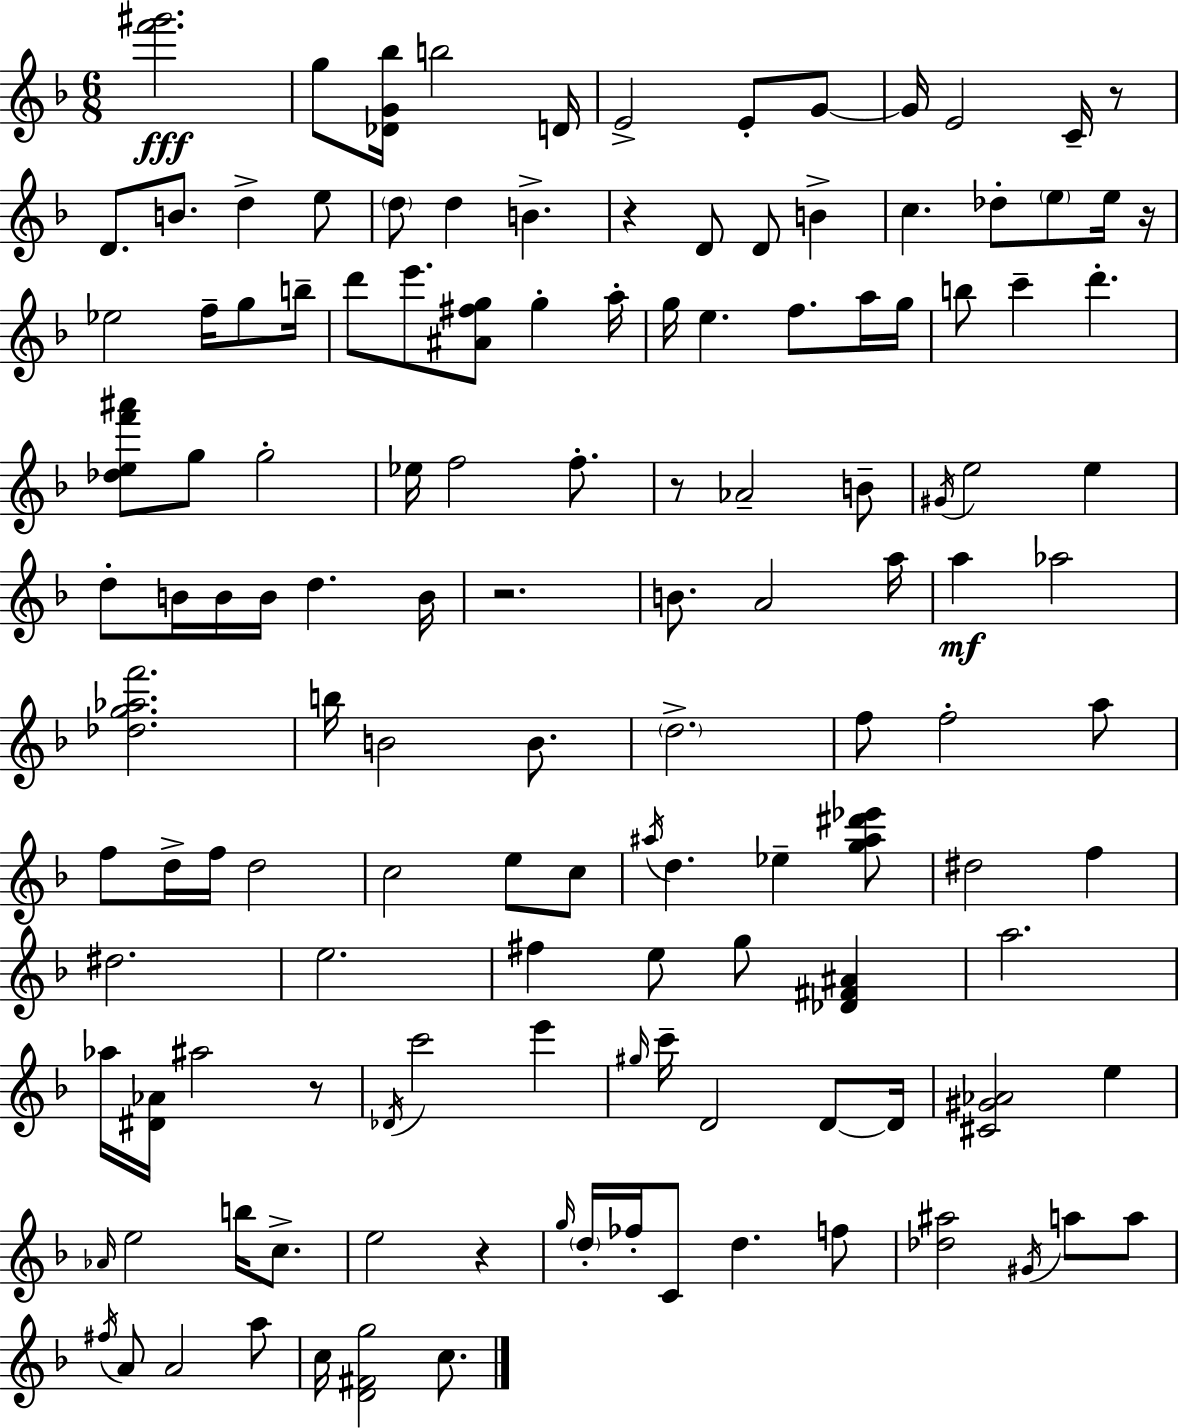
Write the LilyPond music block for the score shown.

{
  \clef treble
  \numericTimeSignature
  \time 6/8
  \key d \minor
  <f''' gis'''>2.\fff | g''8 <des' g' bes''>16 b''2 d'16 | e'2-> e'8-. g'8~ | g'16 e'2 c'16-- r8 | \break d'8. b'8. d''4-> e''8 | \parenthesize d''8 d''4 b'4.-> | r4 d'8 d'8 b'4-> | c''4. des''8-. \parenthesize e''8 e''16 r16 | \break ees''2 f''16-- g''8 b''16-- | d'''8 e'''8. <ais' fis'' g''>8 g''4-. a''16-. | g''16 e''4. f''8. a''16 g''16 | b''8 c'''4-- d'''4.-. | \break <des'' e'' f''' ais'''>8 g''8 g''2-. | ees''16 f''2 f''8.-. | r8 aes'2-- b'8-- | \acciaccatura { gis'16 } e''2 e''4 | \break d''8-. b'16 b'16 b'16 d''4. b'16 | r2. | b'8. a'2 a''16 | a''4\mf aes''2 | \break <des'' g'' aes'' f'''>2. | b''16 b'2 b'8. | \parenthesize d''2.-> | f''8 f''2-. a''8 | \break f''8 d''16-> f''16 d''2 | c''2 e''8 c''8 | \acciaccatura { ais''16 } d''4. ees''4-- <g'' ais'' dis''' ees'''>8 | dis''2 f''4 | \break dis''2. | e''2. | fis''4 e''8 g''8 <des' fis' ais'>4 | a''2. | \break aes''16 <dis' aes'>16 ais''2 r8 | \acciaccatura { des'16 } c'''2 e'''4 | \grace { gis''16 } c'''16-- d'2 d'8~ d'16 | <cis' gis' aes'>2 e''4 | \break \grace { aes'16 } e''2 b''16 c''8.-> | e''2 r4 | \grace { g''16 } \parenthesize d''16-. fes''16-. c'8 d''4. f''8 | <des'' ais''>2 \acciaccatura { gis'16 } a''8 a''8 | \break \acciaccatura { fis''16 } a'8 a'2 a''8 | c''16 <d' fis' g''>2 c''8. | \bar "|."
}